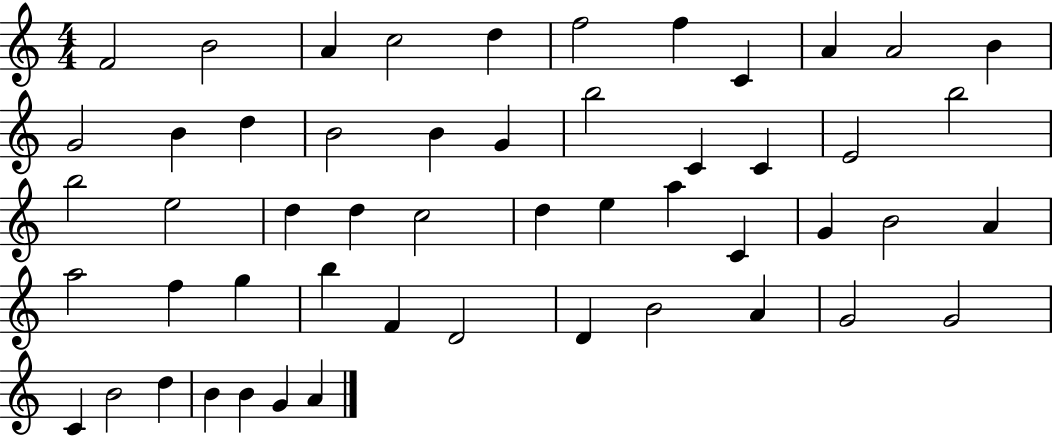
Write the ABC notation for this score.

X:1
T:
M:4/4
L:1/8
K:C
F4 B4 | A2 c4 d2 | f4 f2 C2 | A2 A4 B2 |
G4 B2 d2 | B4 B2 G2 | b4 C2 C2 | E4 b4 |
b4 e4 | d2 d2 c4 | d2 e2 a2 C2 | G2 B4 A2 |
a4 f2 g2 | b2 F2 D4 | D2 B4 A2 | G4 G4 |
C2 B4 d2 | B2 B2 G2 A2 |]